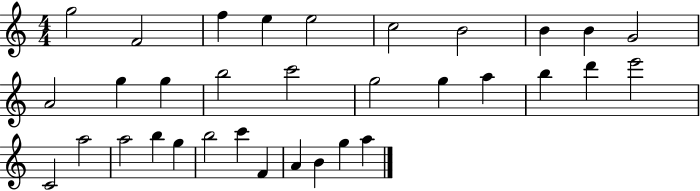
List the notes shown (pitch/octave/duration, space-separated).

G5/h F4/h F5/q E5/q E5/h C5/h B4/h B4/q B4/q G4/h A4/h G5/q G5/q B5/h C6/h G5/h G5/q A5/q B5/q D6/q E6/h C4/h A5/h A5/h B5/q G5/q B5/h C6/q F4/q A4/q B4/q G5/q A5/q